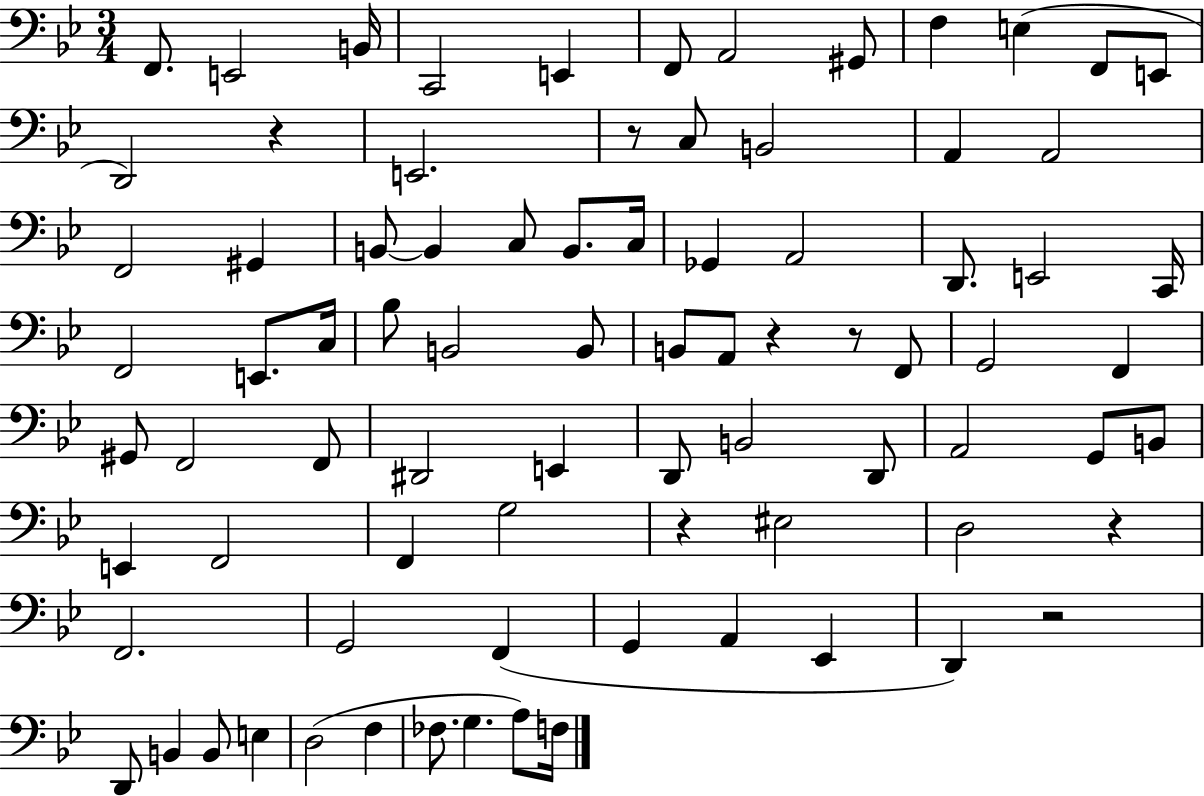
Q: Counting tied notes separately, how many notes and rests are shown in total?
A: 82